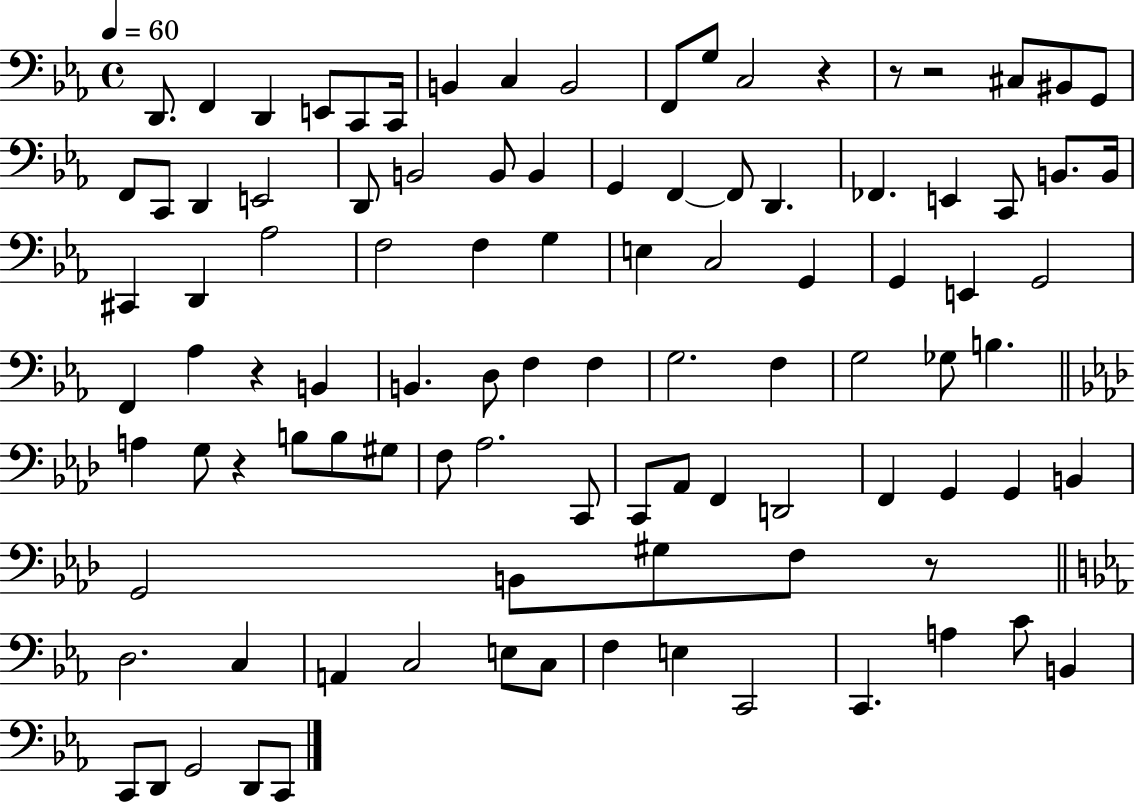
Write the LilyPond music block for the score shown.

{
  \clef bass
  \time 4/4
  \defaultTimeSignature
  \key ees \major
  \tempo 4 = 60
  d,8. f,4 d,4 e,8 c,8 c,16 | b,4 c4 b,2 | f,8 g8 c2 r4 | r8 r2 cis8 bis,8 g,8 | \break f,8 c,8 d,4 e,2 | d,8 b,2 b,8 b,4 | g,4 f,4~ f,8 d,4. | fes,4. e,4 c,8 b,8. b,16 | \break cis,4 d,4 aes2 | f2 f4 g4 | e4 c2 g,4 | g,4 e,4 g,2 | \break f,4 aes4 r4 b,4 | b,4. d8 f4 f4 | g2. f4 | g2 ges8 b4. | \break \bar "||" \break \key f \minor a4 g8 r4 b8 b8 gis8 | f8 aes2. c,8 | c,8 aes,8 f,4 d,2 | f,4 g,4 g,4 b,4 | \break g,2 b,8 gis8 f8 r8 | \bar "||" \break \key ees \major d2. c4 | a,4 c2 e8 c8 | f4 e4 c,2 | c,4. a4 c'8 b,4 | \break c,8 d,8 g,2 d,8 c,8 | \bar "|."
}